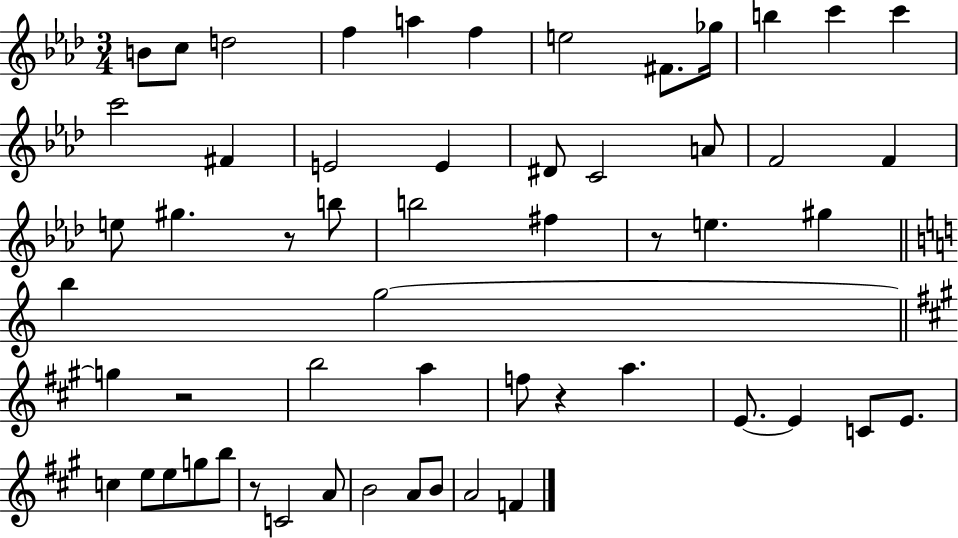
X:1
T:
M:3/4
L:1/8
K:Ab
=B c =d4 | f2 =a2 f2 | =e4 ^F3/2 _g/2 | =b2 c'2 c'2 |
c'4 ^F2 | =E4 =E2 | ^D C4 =A | F4 F2 |
=e ^g3 z =b | =b4 ^f2 | z =e3 ^g2 ||
K:C
b2 g4- ||
K:A
=g2 z4 | b4 a2 | =f z2 a3 | E3/2- E2 =C E3/2 |
=c2 e e =g b | z =C4 A | B4 A B | A4 =F2 |]